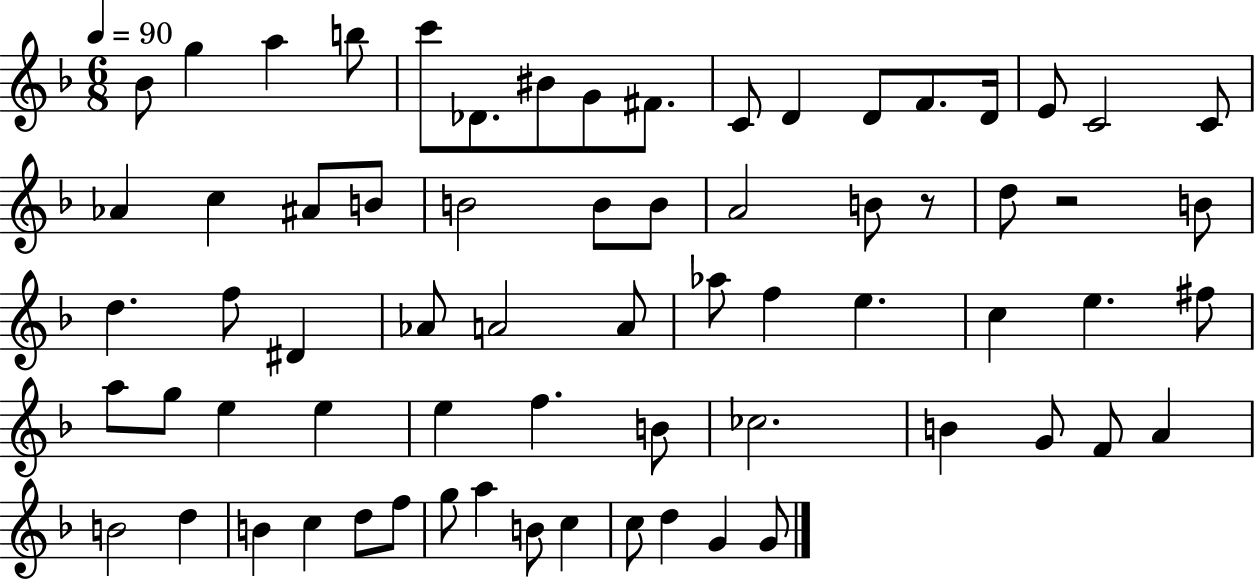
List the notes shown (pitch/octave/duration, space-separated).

Bb4/e G5/q A5/q B5/e C6/e Db4/e. B#4/e G4/e F#4/e. C4/e D4/q D4/e F4/e. D4/s E4/e C4/h C4/e Ab4/q C5/q A#4/e B4/e B4/h B4/e B4/e A4/h B4/e R/e D5/e R/h B4/e D5/q. F5/e D#4/q Ab4/e A4/h A4/e Ab5/e F5/q E5/q. C5/q E5/q. F#5/e A5/e G5/e E5/q E5/q E5/q F5/q. B4/e Cb5/h. B4/q G4/e F4/e A4/q B4/h D5/q B4/q C5/q D5/e F5/e G5/e A5/q B4/e C5/q C5/e D5/q G4/q G4/e